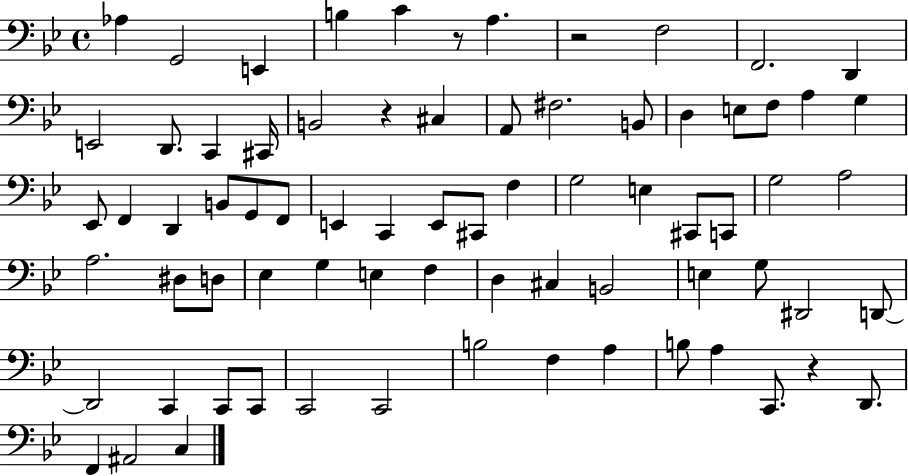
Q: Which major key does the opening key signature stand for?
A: Bb major